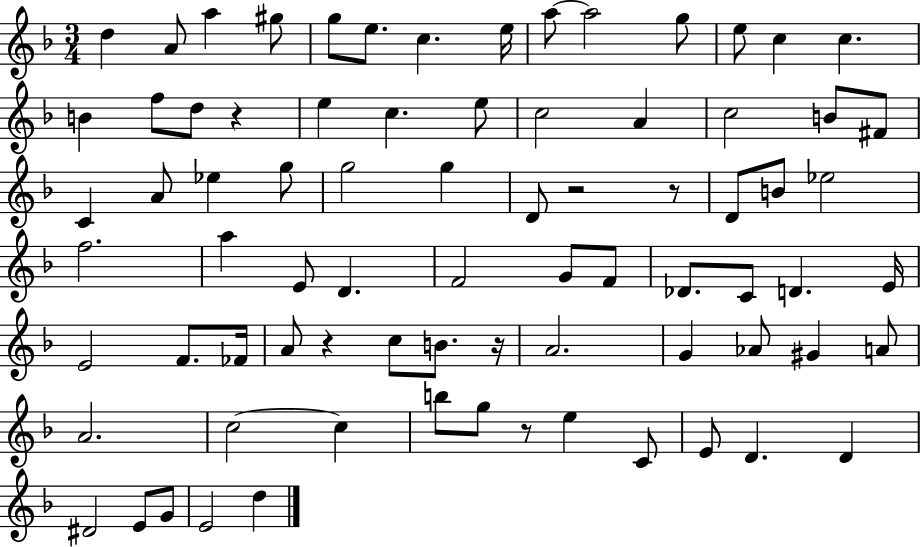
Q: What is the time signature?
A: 3/4